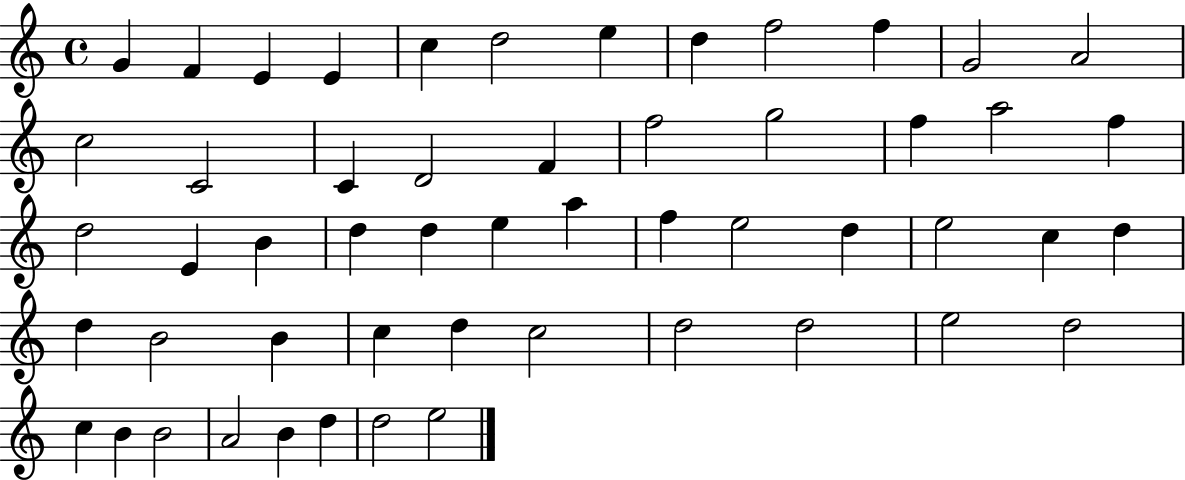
G4/q F4/q E4/q E4/q C5/q D5/h E5/q D5/q F5/h F5/q G4/h A4/h C5/h C4/h C4/q D4/h F4/q F5/h G5/h F5/q A5/h F5/q D5/h E4/q B4/q D5/q D5/q E5/q A5/q F5/q E5/h D5/q E5/h C5/q D5/q D5/q B4/h B4/q C5/q D5/q C5/h D5/h D5/h E5/h D5/h C5/q B4/q B4/h A4/h B4/q D5/q D5/h E5/h